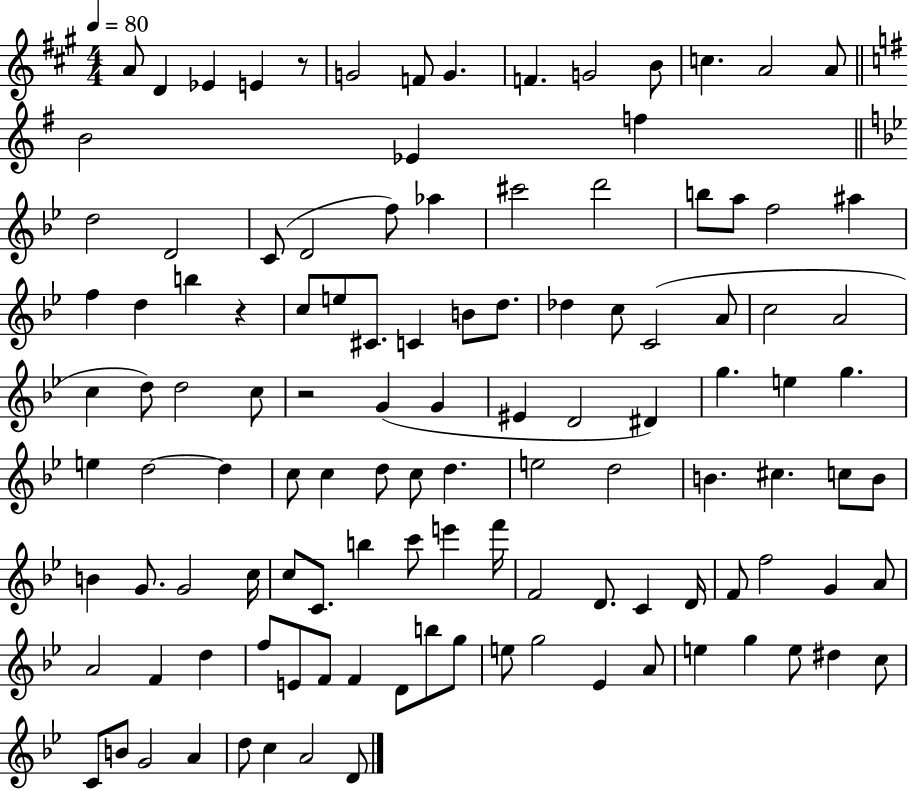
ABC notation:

X:1
T:
M:4/4
L:1/8
Q:1/4=80
K:A
A D2 _E2 =E2 z | =G4 =F =G3 | =F3 =G4 B | =c3 A4 A ||
K:Em
B4 _E2 =f2 ||
K:Gm
d4 D4 | (C D4 f) _a2 | ^c'4 d'4 | =b a f4 ^a2 |
f2 d2 =b2 z2 | c =e ^C3/2 =C2 =B d3/2 | _d2 c (C4 A | c4 A4 |
c2 d) d4 c | z4 (G2 G2 | ^E2 D4 ^D2) | g3 =e2 g3 |
=e2 d4- d2 | c c2 d c d3 | =e4 d4 | =B3 ^c3 =c =B |
=B2 G3/2 G4 c/2 | c C3/2 =b2 c' =e'2 f'/2 | F4 D3/2 C2 D/2 | F f4 G2 A |
A4 F2 d2 | f =E F F2 D =b g | =e g4 _E2 A | =e2 g2 =e ^d2 c |
C =B G4 A2 | d c2 A4 D |]